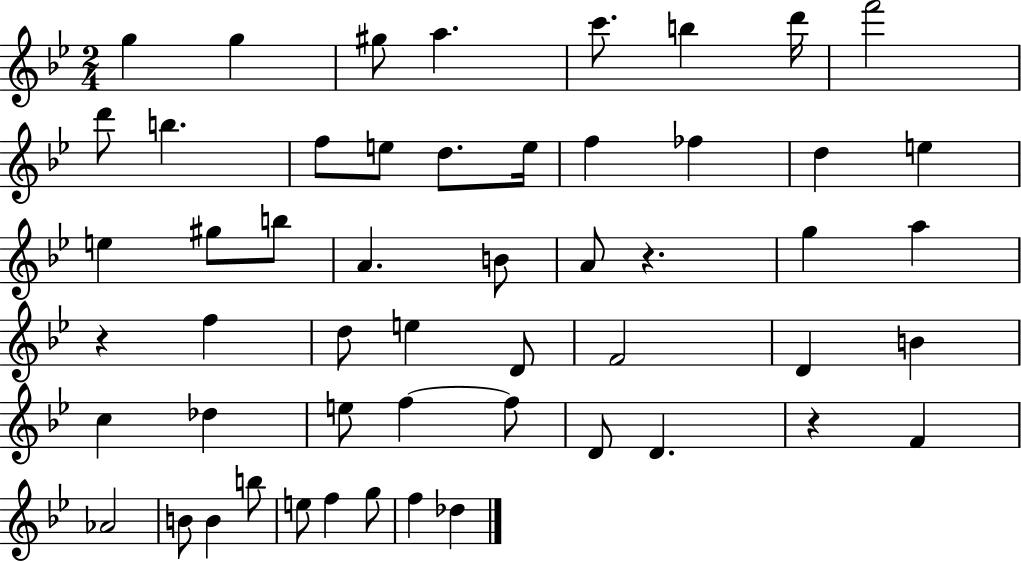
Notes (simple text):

G5/q G5/q G#5/e A5/q. C6/e. B5/q D6/s F6/h D6/e B5/q. F5/e E5/e D5/e. E5/s F5/q Fb5/q D5/q E5/q E5/q G#5/e B5/e A4/q. B4/e A4/e R/q. G5/q A5/q R/q F5/q D5/e E5/q D4/e F4/h D4/q B4/q C5/q Db5/q E5/e F5/q F5/e D4/e D4/q. R/q F4/q Ab4/h B4/e B4/q B5/e E5/e F5/q G5/e F5/q Db5/q